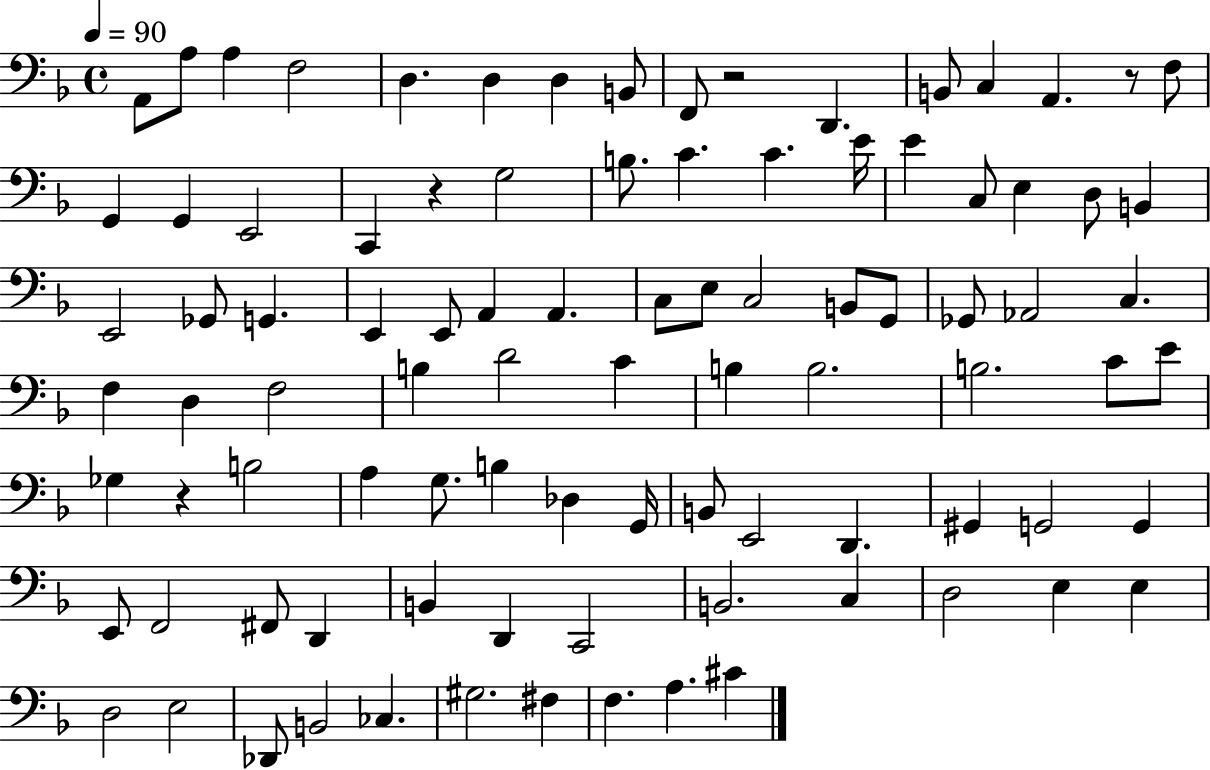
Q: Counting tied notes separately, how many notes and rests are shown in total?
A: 93